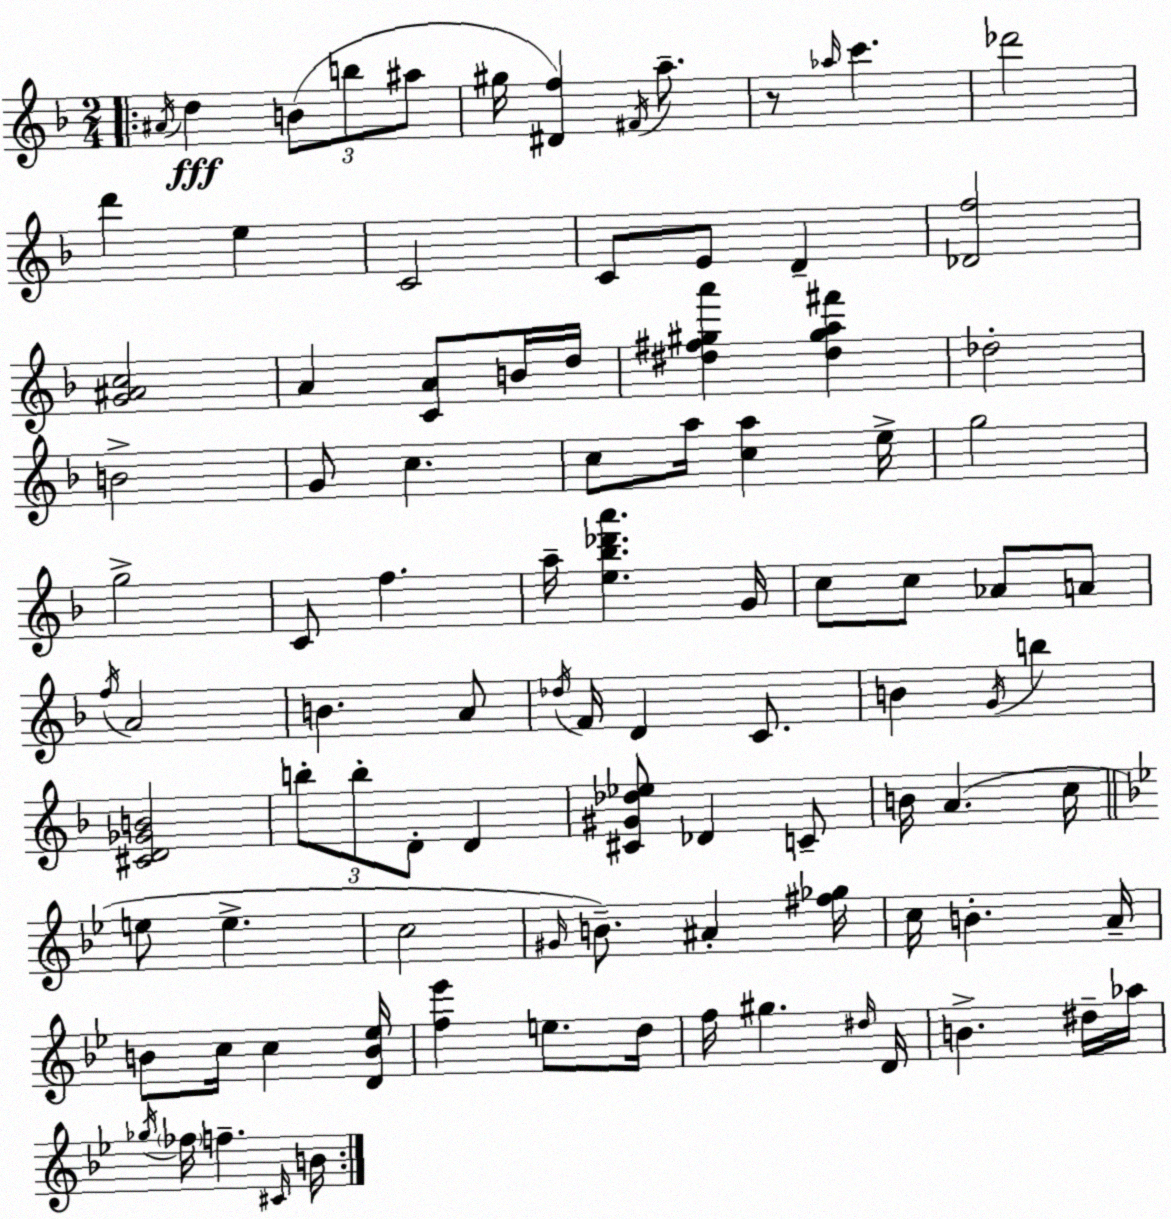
X:1
T:
M:2/4
L:1/8
K:F
|: {/^A/2} !fff!d2 (3(=B =b ^a | ^g/2 [^Df]2) {/^F/2} !tenuto!a3/2 | z {_a/2} c'3 | _d'4 |
d'2 e2 | C4 | C E !tenuto!D2 | [_Df]4 |
[G^Ac]4 | A2 [CA] =B/2 d/2 | [^d^f^ga']2 [^d^ga^f']2 | ._d4 |
!accent!=B4 | G c3 | c a/2 [ca]2 !accent!e/2 | g4 |
!accent!g4 | C f3 | !tenuto!a/2 [eb_d'a']3 G/2 | c c _A =A |
{/f/2} A4 | =B3 A | {/_d/2} F/2 =D2 C3/2 | =B2 {/G/2} =b2 |
[^CD_G=B]4 | (3.=b .=b .D D2 | [^C^G_d_e] _D2 !tenuto!=C | =B/2 (A3 c/2 ||
K:Gm
=e !accent!=e3 | c4 | {^G/2} !tenuto!=B3/2) .^A2 [^f_g]/2 | c/2 .=B3 !tenuto!A/2 |
=B c/2 c2 [D=Be]/2 | [fe']2 =e3/2 d/2 | f/2 ^g3 {^d/2} =D/2 | !accent!=B3 !tenuto!^d/2 _a/2 |
{/_g/2} _f/2 !tenuto!=f3 {^C/2} =B/2 :|